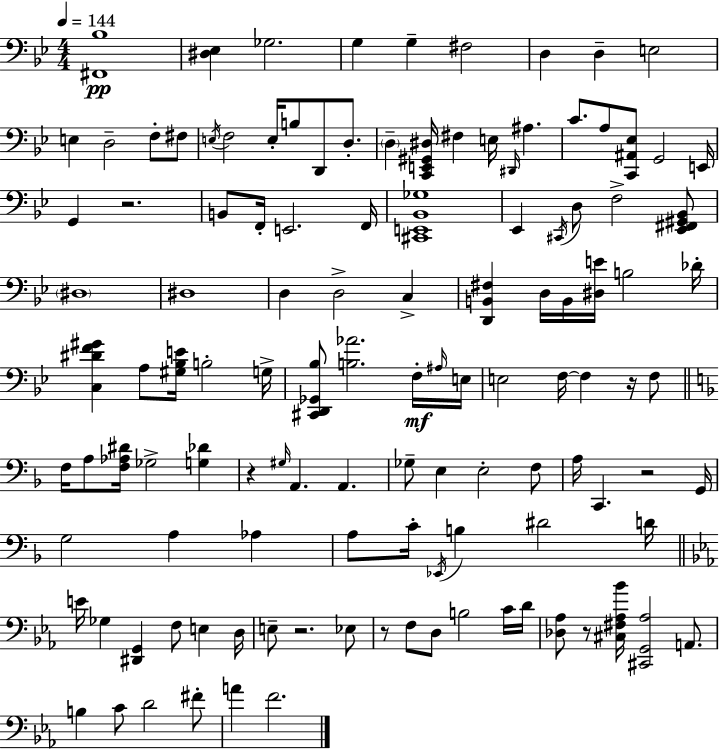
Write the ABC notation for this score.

X:1
T:
M:4/4
L:1/8
Q:1/4=144
K:Gm clef=bass
!pp![^F,,B,]8 | [^D,E,]2 _G,6 | G,2 !tenuto!G,2 ^F,4 | D,2 !tenuto!D,2 =E,4 |
=E,2 !tenuto!D,4 .F, ^F, | {/=E,/2} F,4 .=E,/2 =B, D,, .D,3/2 | !tenuto!D,2 [C,,=E,,^G,,^D,]/2 ^F,2 =E,/2 {^D,,/2} ^A,3 | C3/2 A, [C,,^A,,E,] G,,4 =E,,/2 |
G,,2 z6 | =B,, .F,,/2 =E,,6 F,,/2 | [^C,,=E,,B,,_G,]8 | E,,2 {/^C,,/2} D, !accent!F,4 [E,,^F,,^G,,B,,] |
^D,8 | ^D,8 | D,2 !accent!D,4 !accent!C,2 | [D,,=B,,^F,]2 D,/2 =B,,/2 [^D,=E]/2 =B,4 ._D/2 |
[C,^DF^G]2 A, [^G,B,=E]/2 .=B,4 !accent!=G,/2 | [^C,,D,,_G,,B,] [=B,_A]6 !mf!.F,/2 {^A,/2} =E,/2 | =E,4 F,/2- F,2 z/2 F, ||
K:F clef=bass
F,/2 A, [F,_A,^D]/2 !accent!_G,4 [=G,_D]2 | z2 {^G,/2} A,,3 A,,3 | !tenuto!_G, E,2 .E,4 F, | A,/2 C,,3 z4 G,,/2 |
G,4 A,2 _A,2 | A, .C/2 {/_E,,/2} =B,2 ^D4 =D/2 ||
K:Eb clef=bass
=E/2 _G,2 [^D,,=G,,]2 F, =E,2 =D,/2 | !tenuto!=E, z6 _E, | z F, D, =B,4 C/2 D/2 | [_D,A,] z [^C,^F,A,B]/2 [^C,,G,,A,]4 =A,,3/2 |
=B,2 C D4 .^F | =A2 F6 |]